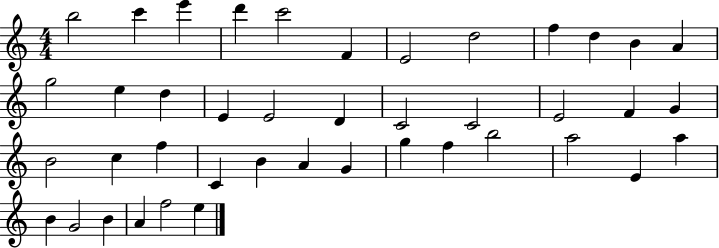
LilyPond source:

{
  \clef treble
  \numericTimeSignature
  \time 4/4
  \key c \major
  b''2 c'''4 e'''4 | d'''4 c'''2 f'4 | e'2 d''2 | f''4 d''4 b'4 a'4 | \break g''2 e''4 d''4 | e'4 e'2 d'4 | c'2 c'2 | e'2 f'4 g'4 | \break b'2 c''4 f''4 | c'4 b'4 a'4 g'4 | g''4 f''4 b''2 | a''2 e'4 a''4 | \break b'4 g'2 b'4 | a'4 f''2 e''4 | \bar "|."
}